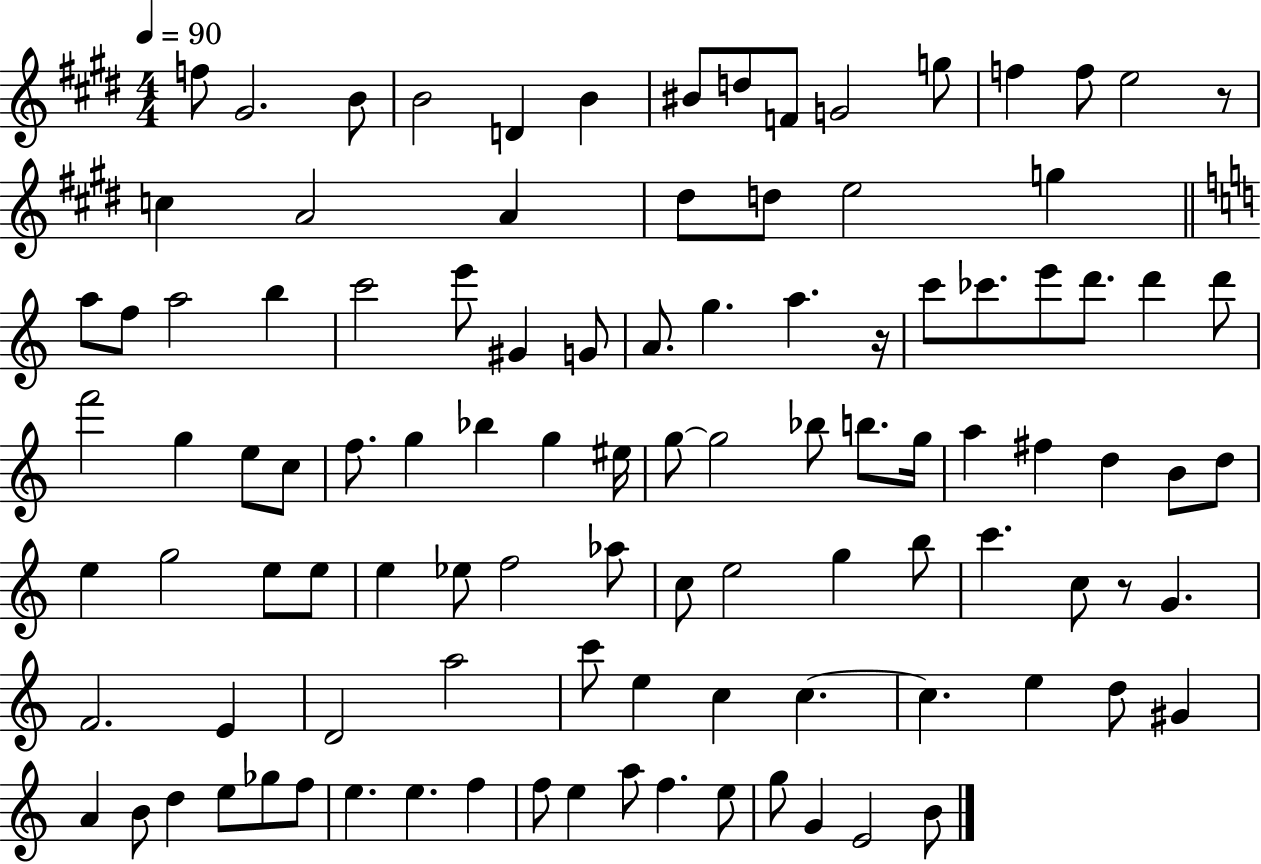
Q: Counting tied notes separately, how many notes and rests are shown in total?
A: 105